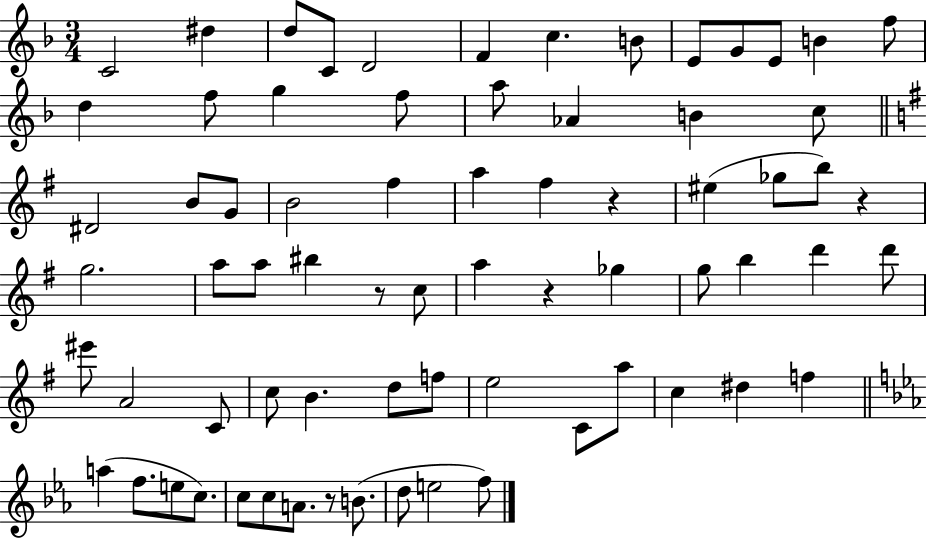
{
  \clef treble
  \numericTimeSignature
  \time 3/4
  \key f \major
  c'2 dis''4 | d''8 c'8 d'2 | f'4 c''4. b'8 | e'8 g'8 e'8 b'4 f''8 | \break d''4 f''8 g''4 f''8 | a''8 aes'4 b'4 c''8 | \bar "||" \break \key g \major dis'2 b'8 g'8 | b'2 fis''4 | a''4 fis''4 r4 | eis''4( ges''8 b''8) r4 | \break g''2. | a''8 a''8 bis''4 r8 c''8 | a''4 r4 ges''4 | g''8 b''4 d'''4 d'''8 | \break eis'''8 a'2 c'8 | c''8 b'4. d''8 f''8 | e''2 c'8 a''8 | c''4 dis''4 f''4 | \break \bar "||" \break \key c \minor a''4( f''8. e''8 c''8.) | c''8 c''8 a'8. r8 b'8.( | d''8 e''2 f''8) | \bar "|."
}